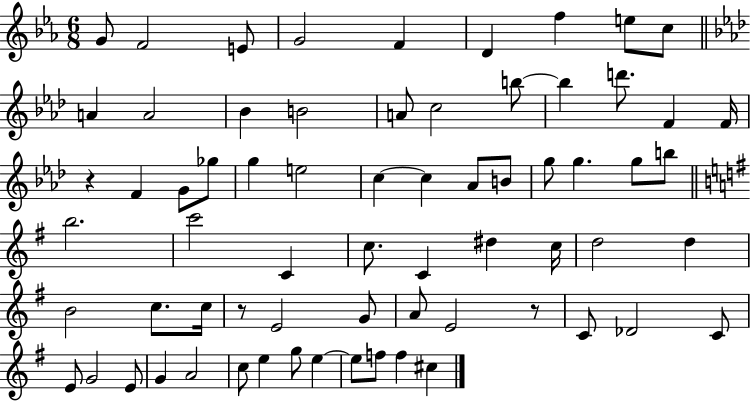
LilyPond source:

{
  \clef treble
  \numericTimeSignature
  \time 6/8
  \key ees \major
  g'8 f'2 e'8 | g'2 f'4 | d'4 f''4 e''8 c''8 | \bar "||" \break \key aes \major a'4 a'2 | bes'4 b'2 | a'8 c''2 b''8~ | b''4 d'''8. f'4 f'16 | \break r4 f'4 g'8 ges''8 | g''4 e''2 | c''4~ c''4 aes'8 b'8 | g''8 g''4. g''8 b''8 | \break \bar "||" \break \key e \minor b''2. | c'''2 c'4 | c''8. c'4 dis''4 c''16 | d''2 d''4 | \break b'2 c''8. c''16 | r8 e'2 g'8 | a'8 e'2 r8 | c'8 des'2 c'8 | \break e'8 g'2 e'8 | g'4 a'2 | c''8 e''4 g''8 e''4~ | e''8 f''8 f''4 cis''4 | \break \bar "|."
}